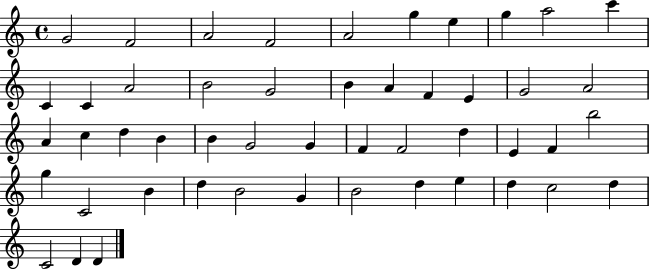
X:1
T:
M:C
L:1/8
K:C
G4 F4 | A4 F4 | A4 g2 e2 | g2 a4 c'2 |
C2 C2 A4 | B4 G4 | B2 A2 F2 E2 | G4 A4 |
A2 c2 d2 B2 | B2 G4 G2 | F2 F4 d2 | E2 F2 b4 |
g2 C4 B2 | d2 B4 G2 | B4 d2 e2 | d2 c4 d2 |
C4 D2 D2 |]